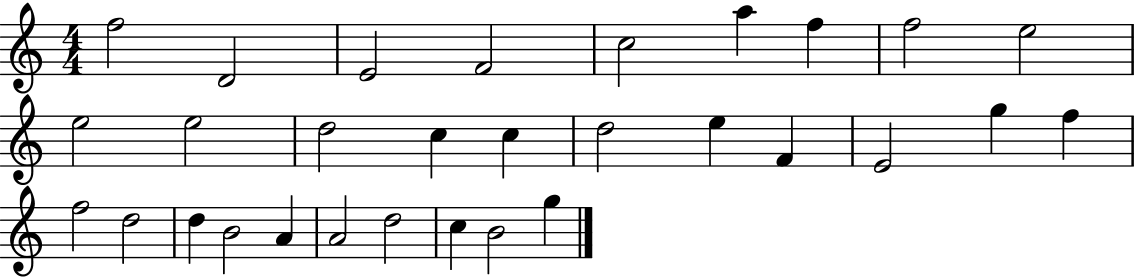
X:1
T:
M:4/4
L:1/8
K:C
f4 D4 | E4 F4 | c4 a2 f2 | f4 e4 |
e4 e4 | d4 c2 c2 | d4 e2 F2 | E4 g2 f2 |
f4 d4 | d2 B4 A2 | A4 d4 | c2 B4 g2 |]